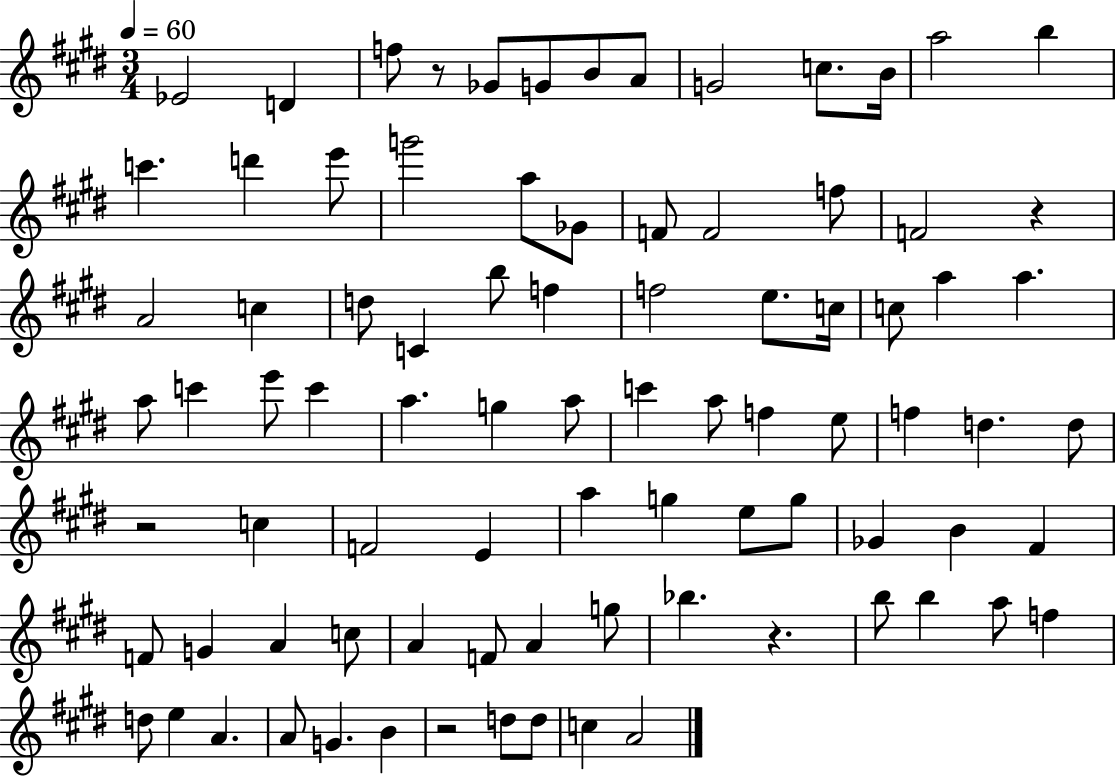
X:1
T:
M:3/4
L:1/8
Q:1/4=60
K:E
_E4 =D2 | =f z _G =G B A | =G4 =c3/2 B/2 | a4 b2 |
=c'3 =d'2 e' | =g'4 a _G | =F =F4 =f | =F4 z2 |
A4 =c2 | =d =C2 b =f2 | =f4 e3/2 =c/2 | =c a2 a3 |
a =c'2 e' =c'2 | a3 =g2 a | =c'2 a =f2 e | =f2 =d3 =d |
z4 =c2 | =F4 E2 | a2 =g2 e =g | _G2 B2 F2 |
=F =G2 A2 =c | A2 =F A2 =g | _b3 z3 | b b2 a =f2 |
=d e2 A3 | A =G3 B2 | z4 =d =d | =c2 A4 |]